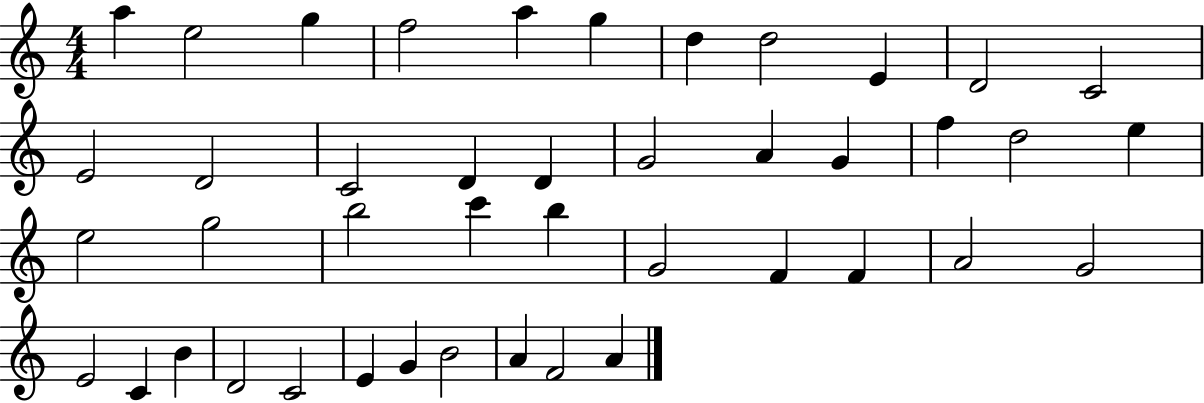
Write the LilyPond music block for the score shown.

{
  \clef treble
  \numericTimeSignature
  \time 4/4
  \key c \major
  a''4 e''2 g''4 | f''2 a''4 g''4 | d''4 d''2 e'4 | d'2 c'2 | \break e'2 d'2 | c'2 d'4 d'4 | g'2 a'4 g'4 | f''4 d''2 e''4 | \break e''2 g''2 | b''2 c'''4 b''4 | g'2 f'4 f'4 | a'2 g'2 | \break e'2 c'4 b'4 | d'2 c'2 | e'4 g'4 b'2 | a'4 f'2 a'4 | \break \bar "|."
}